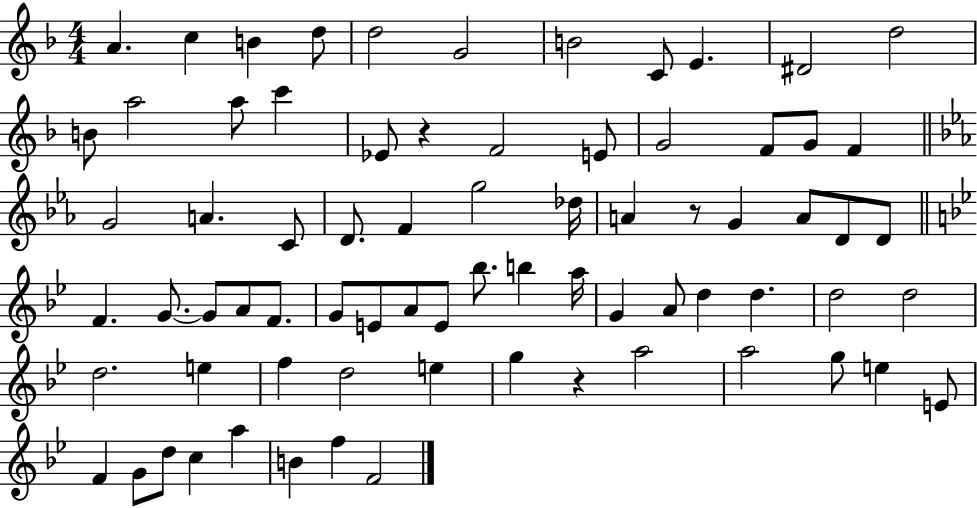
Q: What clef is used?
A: treble